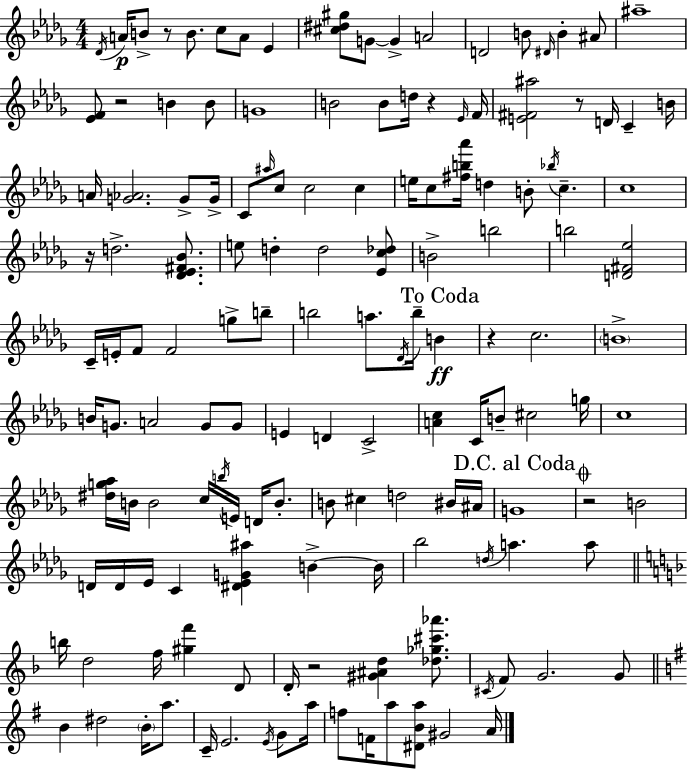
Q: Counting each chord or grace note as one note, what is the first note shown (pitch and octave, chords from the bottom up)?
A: Db4